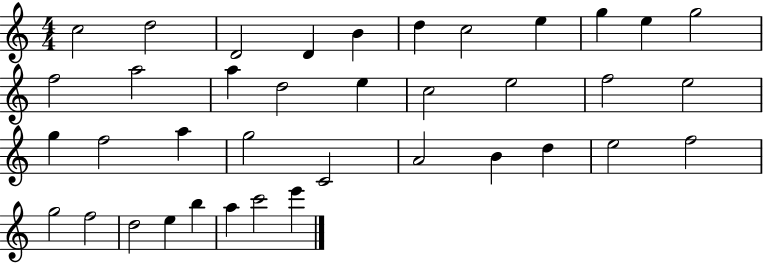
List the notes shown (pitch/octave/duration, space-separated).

C5/h D5/h D4/h D4/q B4/q D5/q C5/h E5/q G5/q E5/q G5/h F5/h A5/h A5/q D5/h E5/q C5/h E5/h F5/h E5/h G5/q F5/h A5/q G5/h C4/h A4/h B4/q D5/q E5/h F5/h G5/h F5/h D5/h E5/q B5/q A5/q C6/h E6/q